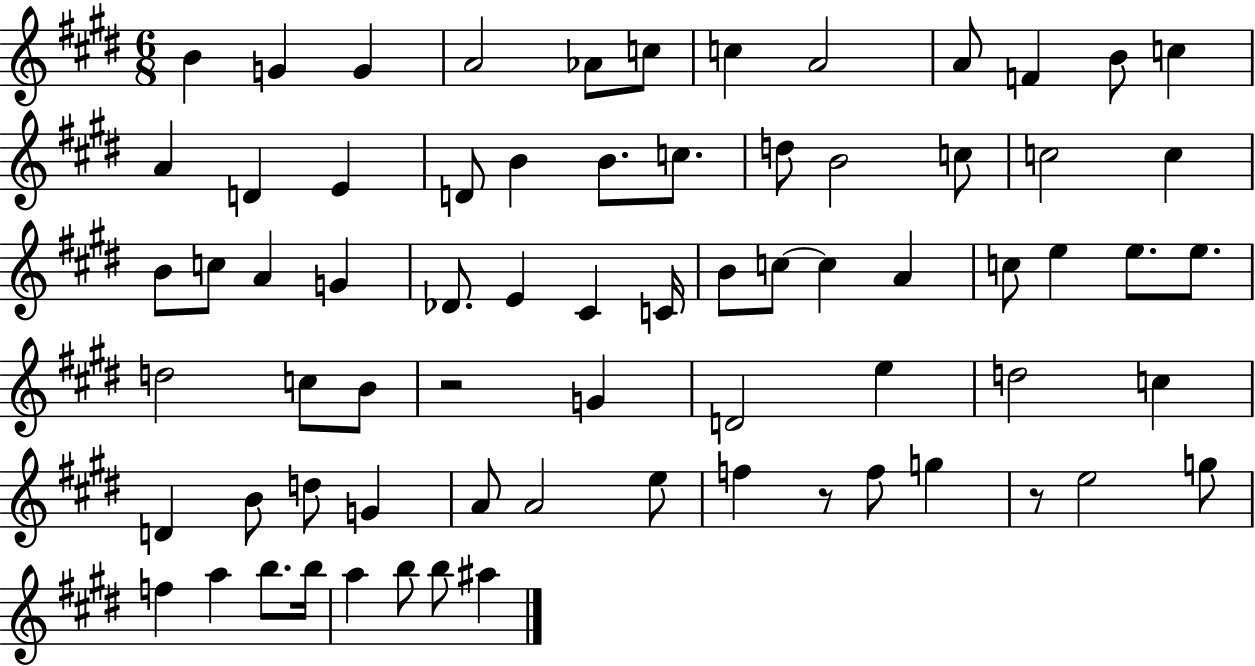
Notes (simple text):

B4/q G4/q G4/q A4/h Ab4/e C5/e C5/q A4/h A4/e F4/q B4/e C5/q A4/q D4/q E4/q D4/e B4/q B4/e. C5/e. D5/e B4/h C5/e C5/h C5/q B4/e C5/e A4/q G4/q Db4/e. E4/q C#4/q C4/s B4/e C5/e C5/q A4/q C5/e E5/q E5/e. E5/e. D5/h C5/e B4/e R/h G4/q D4/h E5/q D5/h C5/q D4/q B4/e D5/e G4/q A4/e A4/h E5/e F5/q R/e F5/e G5/q R/e E5/h G5/e F5/q A5/q B5/e. B5/s A5/q B5/e B5/e A#5/q